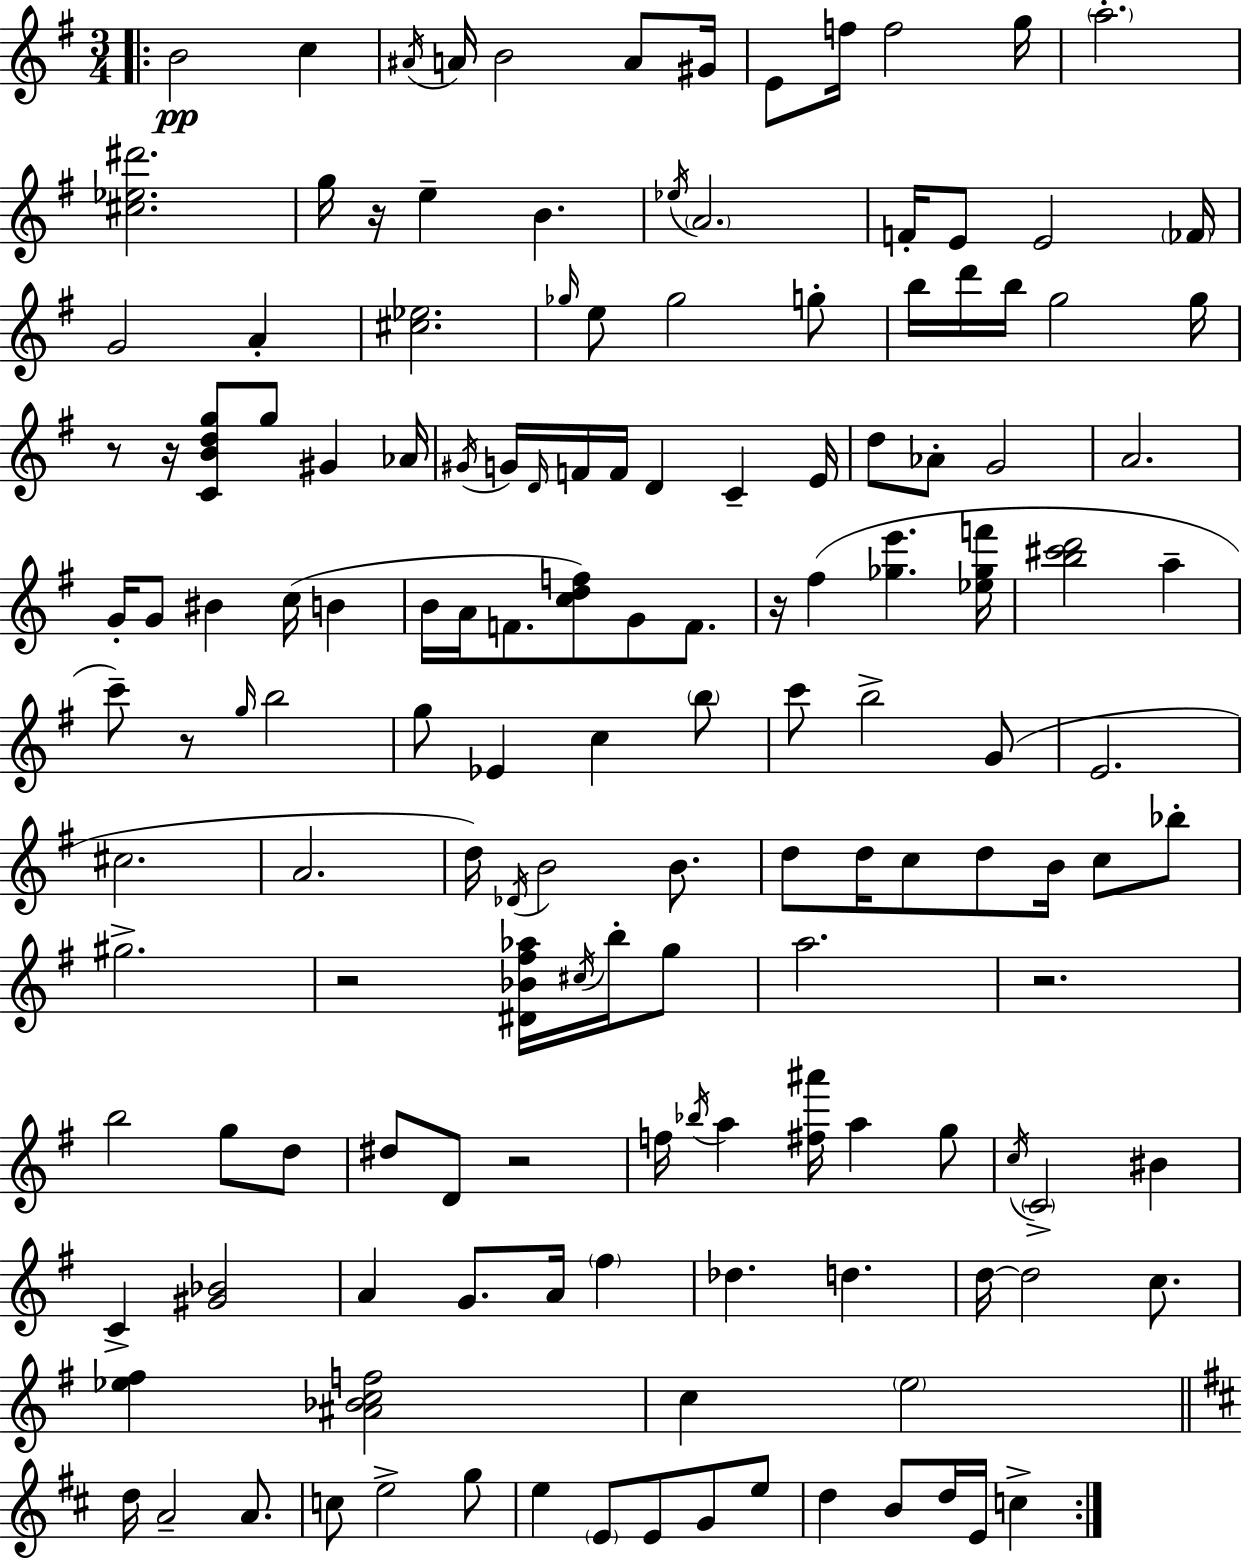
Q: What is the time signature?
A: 3/4